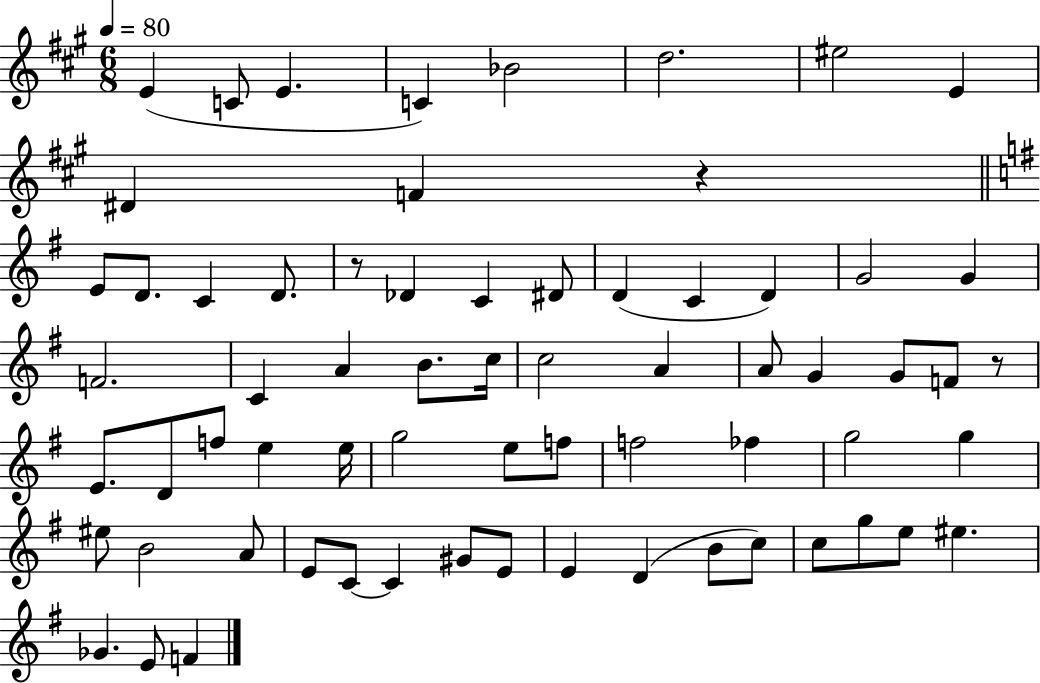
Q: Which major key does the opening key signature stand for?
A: A major